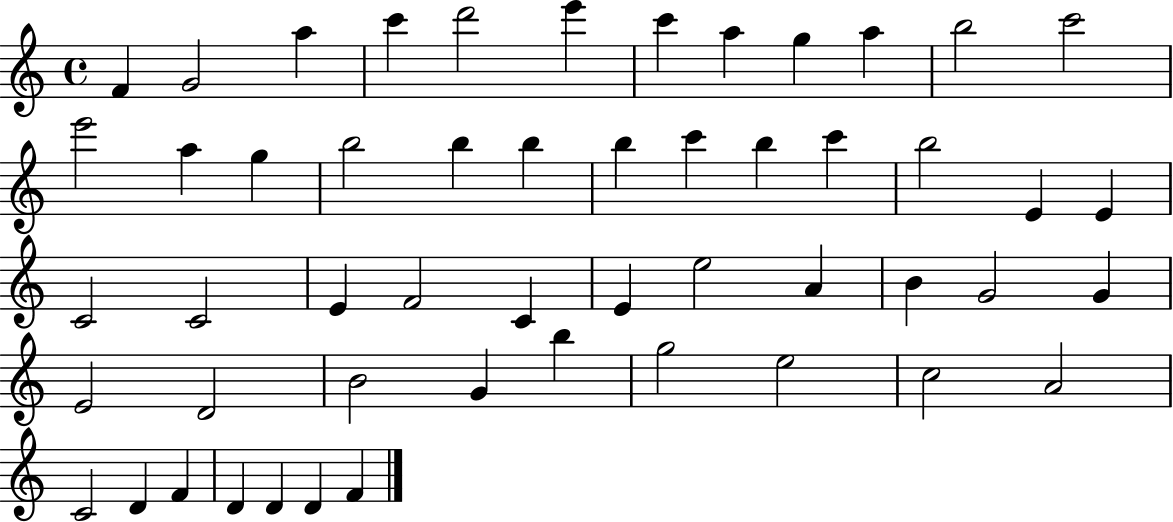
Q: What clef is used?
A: treble